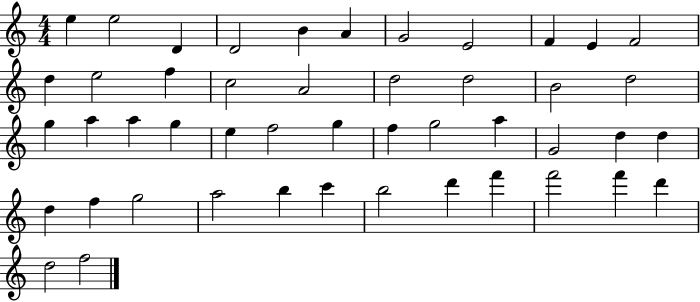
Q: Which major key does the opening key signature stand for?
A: C major